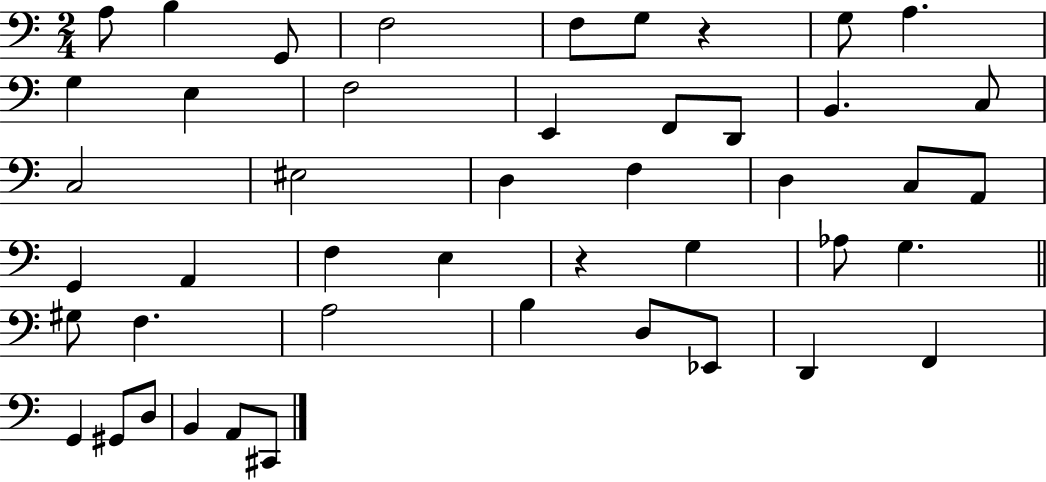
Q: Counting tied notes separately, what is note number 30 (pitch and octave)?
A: G3